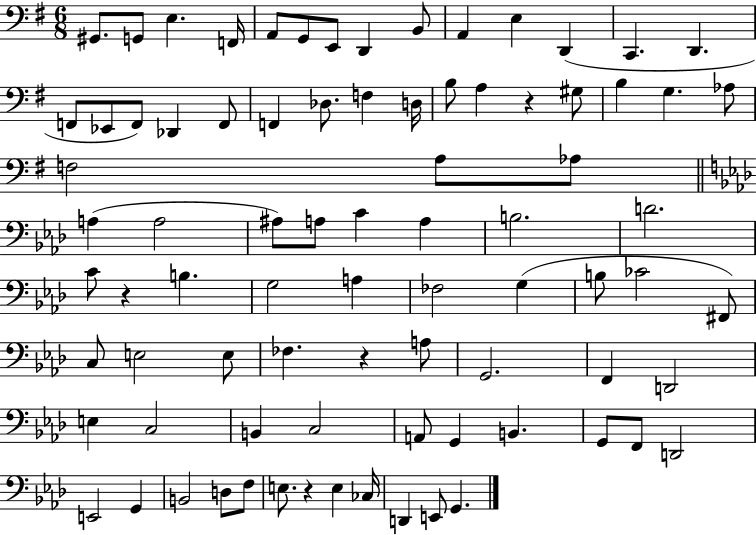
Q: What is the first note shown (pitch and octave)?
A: G#2